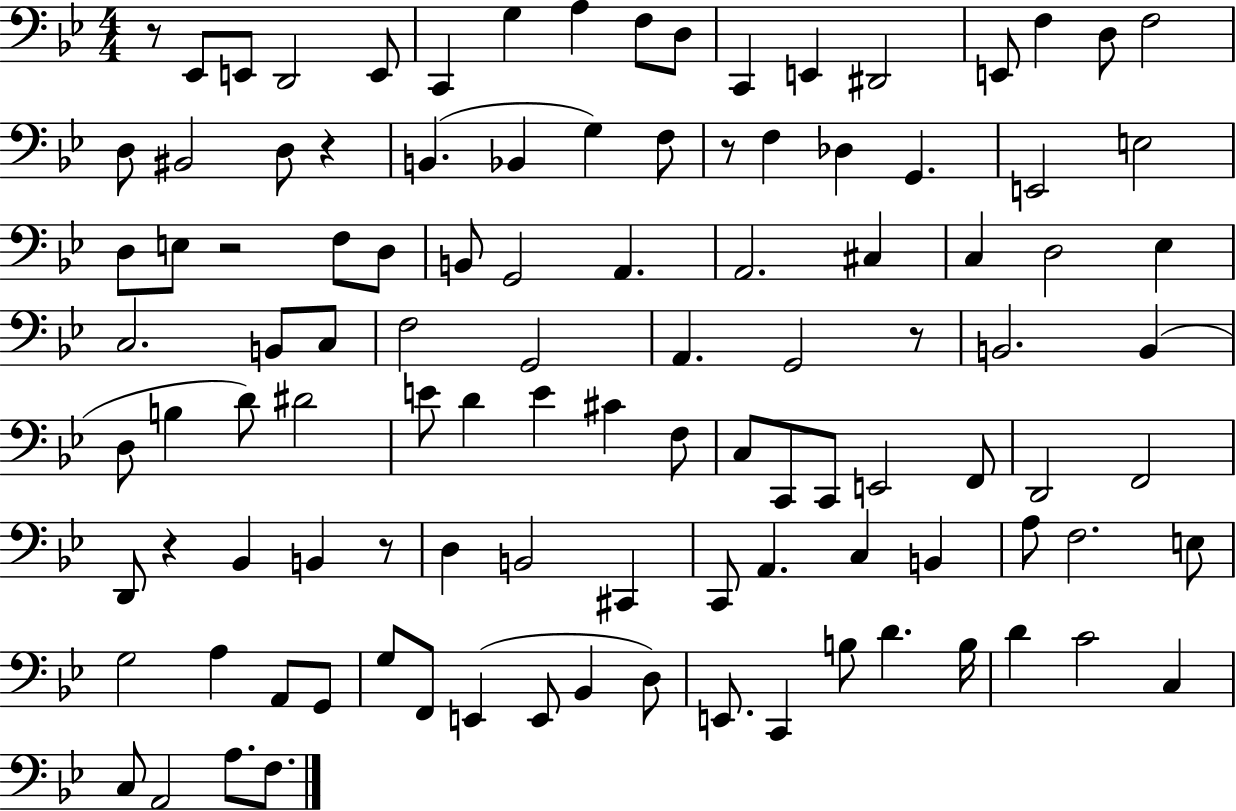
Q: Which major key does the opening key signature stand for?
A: Bb major